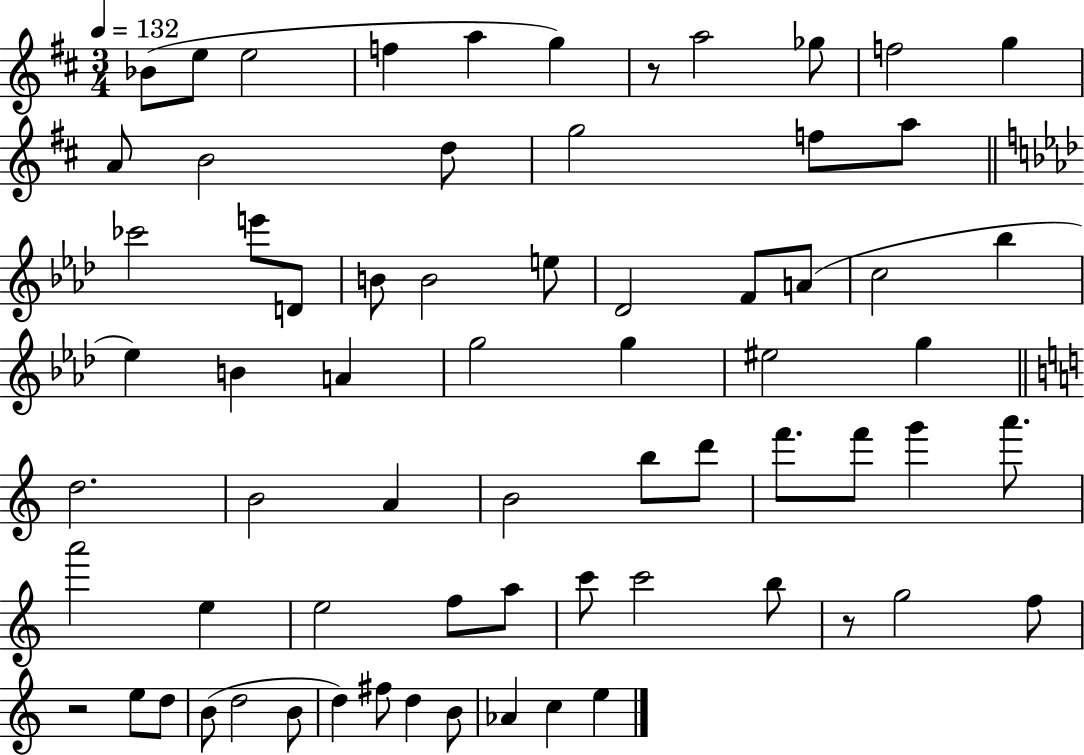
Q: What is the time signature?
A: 3/4